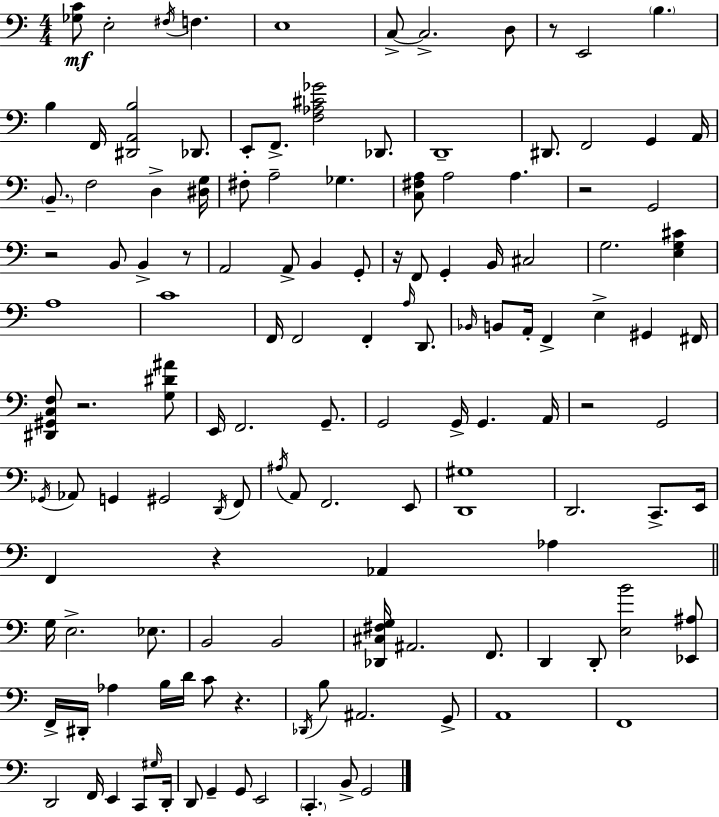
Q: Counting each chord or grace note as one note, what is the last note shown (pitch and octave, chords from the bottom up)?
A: G2